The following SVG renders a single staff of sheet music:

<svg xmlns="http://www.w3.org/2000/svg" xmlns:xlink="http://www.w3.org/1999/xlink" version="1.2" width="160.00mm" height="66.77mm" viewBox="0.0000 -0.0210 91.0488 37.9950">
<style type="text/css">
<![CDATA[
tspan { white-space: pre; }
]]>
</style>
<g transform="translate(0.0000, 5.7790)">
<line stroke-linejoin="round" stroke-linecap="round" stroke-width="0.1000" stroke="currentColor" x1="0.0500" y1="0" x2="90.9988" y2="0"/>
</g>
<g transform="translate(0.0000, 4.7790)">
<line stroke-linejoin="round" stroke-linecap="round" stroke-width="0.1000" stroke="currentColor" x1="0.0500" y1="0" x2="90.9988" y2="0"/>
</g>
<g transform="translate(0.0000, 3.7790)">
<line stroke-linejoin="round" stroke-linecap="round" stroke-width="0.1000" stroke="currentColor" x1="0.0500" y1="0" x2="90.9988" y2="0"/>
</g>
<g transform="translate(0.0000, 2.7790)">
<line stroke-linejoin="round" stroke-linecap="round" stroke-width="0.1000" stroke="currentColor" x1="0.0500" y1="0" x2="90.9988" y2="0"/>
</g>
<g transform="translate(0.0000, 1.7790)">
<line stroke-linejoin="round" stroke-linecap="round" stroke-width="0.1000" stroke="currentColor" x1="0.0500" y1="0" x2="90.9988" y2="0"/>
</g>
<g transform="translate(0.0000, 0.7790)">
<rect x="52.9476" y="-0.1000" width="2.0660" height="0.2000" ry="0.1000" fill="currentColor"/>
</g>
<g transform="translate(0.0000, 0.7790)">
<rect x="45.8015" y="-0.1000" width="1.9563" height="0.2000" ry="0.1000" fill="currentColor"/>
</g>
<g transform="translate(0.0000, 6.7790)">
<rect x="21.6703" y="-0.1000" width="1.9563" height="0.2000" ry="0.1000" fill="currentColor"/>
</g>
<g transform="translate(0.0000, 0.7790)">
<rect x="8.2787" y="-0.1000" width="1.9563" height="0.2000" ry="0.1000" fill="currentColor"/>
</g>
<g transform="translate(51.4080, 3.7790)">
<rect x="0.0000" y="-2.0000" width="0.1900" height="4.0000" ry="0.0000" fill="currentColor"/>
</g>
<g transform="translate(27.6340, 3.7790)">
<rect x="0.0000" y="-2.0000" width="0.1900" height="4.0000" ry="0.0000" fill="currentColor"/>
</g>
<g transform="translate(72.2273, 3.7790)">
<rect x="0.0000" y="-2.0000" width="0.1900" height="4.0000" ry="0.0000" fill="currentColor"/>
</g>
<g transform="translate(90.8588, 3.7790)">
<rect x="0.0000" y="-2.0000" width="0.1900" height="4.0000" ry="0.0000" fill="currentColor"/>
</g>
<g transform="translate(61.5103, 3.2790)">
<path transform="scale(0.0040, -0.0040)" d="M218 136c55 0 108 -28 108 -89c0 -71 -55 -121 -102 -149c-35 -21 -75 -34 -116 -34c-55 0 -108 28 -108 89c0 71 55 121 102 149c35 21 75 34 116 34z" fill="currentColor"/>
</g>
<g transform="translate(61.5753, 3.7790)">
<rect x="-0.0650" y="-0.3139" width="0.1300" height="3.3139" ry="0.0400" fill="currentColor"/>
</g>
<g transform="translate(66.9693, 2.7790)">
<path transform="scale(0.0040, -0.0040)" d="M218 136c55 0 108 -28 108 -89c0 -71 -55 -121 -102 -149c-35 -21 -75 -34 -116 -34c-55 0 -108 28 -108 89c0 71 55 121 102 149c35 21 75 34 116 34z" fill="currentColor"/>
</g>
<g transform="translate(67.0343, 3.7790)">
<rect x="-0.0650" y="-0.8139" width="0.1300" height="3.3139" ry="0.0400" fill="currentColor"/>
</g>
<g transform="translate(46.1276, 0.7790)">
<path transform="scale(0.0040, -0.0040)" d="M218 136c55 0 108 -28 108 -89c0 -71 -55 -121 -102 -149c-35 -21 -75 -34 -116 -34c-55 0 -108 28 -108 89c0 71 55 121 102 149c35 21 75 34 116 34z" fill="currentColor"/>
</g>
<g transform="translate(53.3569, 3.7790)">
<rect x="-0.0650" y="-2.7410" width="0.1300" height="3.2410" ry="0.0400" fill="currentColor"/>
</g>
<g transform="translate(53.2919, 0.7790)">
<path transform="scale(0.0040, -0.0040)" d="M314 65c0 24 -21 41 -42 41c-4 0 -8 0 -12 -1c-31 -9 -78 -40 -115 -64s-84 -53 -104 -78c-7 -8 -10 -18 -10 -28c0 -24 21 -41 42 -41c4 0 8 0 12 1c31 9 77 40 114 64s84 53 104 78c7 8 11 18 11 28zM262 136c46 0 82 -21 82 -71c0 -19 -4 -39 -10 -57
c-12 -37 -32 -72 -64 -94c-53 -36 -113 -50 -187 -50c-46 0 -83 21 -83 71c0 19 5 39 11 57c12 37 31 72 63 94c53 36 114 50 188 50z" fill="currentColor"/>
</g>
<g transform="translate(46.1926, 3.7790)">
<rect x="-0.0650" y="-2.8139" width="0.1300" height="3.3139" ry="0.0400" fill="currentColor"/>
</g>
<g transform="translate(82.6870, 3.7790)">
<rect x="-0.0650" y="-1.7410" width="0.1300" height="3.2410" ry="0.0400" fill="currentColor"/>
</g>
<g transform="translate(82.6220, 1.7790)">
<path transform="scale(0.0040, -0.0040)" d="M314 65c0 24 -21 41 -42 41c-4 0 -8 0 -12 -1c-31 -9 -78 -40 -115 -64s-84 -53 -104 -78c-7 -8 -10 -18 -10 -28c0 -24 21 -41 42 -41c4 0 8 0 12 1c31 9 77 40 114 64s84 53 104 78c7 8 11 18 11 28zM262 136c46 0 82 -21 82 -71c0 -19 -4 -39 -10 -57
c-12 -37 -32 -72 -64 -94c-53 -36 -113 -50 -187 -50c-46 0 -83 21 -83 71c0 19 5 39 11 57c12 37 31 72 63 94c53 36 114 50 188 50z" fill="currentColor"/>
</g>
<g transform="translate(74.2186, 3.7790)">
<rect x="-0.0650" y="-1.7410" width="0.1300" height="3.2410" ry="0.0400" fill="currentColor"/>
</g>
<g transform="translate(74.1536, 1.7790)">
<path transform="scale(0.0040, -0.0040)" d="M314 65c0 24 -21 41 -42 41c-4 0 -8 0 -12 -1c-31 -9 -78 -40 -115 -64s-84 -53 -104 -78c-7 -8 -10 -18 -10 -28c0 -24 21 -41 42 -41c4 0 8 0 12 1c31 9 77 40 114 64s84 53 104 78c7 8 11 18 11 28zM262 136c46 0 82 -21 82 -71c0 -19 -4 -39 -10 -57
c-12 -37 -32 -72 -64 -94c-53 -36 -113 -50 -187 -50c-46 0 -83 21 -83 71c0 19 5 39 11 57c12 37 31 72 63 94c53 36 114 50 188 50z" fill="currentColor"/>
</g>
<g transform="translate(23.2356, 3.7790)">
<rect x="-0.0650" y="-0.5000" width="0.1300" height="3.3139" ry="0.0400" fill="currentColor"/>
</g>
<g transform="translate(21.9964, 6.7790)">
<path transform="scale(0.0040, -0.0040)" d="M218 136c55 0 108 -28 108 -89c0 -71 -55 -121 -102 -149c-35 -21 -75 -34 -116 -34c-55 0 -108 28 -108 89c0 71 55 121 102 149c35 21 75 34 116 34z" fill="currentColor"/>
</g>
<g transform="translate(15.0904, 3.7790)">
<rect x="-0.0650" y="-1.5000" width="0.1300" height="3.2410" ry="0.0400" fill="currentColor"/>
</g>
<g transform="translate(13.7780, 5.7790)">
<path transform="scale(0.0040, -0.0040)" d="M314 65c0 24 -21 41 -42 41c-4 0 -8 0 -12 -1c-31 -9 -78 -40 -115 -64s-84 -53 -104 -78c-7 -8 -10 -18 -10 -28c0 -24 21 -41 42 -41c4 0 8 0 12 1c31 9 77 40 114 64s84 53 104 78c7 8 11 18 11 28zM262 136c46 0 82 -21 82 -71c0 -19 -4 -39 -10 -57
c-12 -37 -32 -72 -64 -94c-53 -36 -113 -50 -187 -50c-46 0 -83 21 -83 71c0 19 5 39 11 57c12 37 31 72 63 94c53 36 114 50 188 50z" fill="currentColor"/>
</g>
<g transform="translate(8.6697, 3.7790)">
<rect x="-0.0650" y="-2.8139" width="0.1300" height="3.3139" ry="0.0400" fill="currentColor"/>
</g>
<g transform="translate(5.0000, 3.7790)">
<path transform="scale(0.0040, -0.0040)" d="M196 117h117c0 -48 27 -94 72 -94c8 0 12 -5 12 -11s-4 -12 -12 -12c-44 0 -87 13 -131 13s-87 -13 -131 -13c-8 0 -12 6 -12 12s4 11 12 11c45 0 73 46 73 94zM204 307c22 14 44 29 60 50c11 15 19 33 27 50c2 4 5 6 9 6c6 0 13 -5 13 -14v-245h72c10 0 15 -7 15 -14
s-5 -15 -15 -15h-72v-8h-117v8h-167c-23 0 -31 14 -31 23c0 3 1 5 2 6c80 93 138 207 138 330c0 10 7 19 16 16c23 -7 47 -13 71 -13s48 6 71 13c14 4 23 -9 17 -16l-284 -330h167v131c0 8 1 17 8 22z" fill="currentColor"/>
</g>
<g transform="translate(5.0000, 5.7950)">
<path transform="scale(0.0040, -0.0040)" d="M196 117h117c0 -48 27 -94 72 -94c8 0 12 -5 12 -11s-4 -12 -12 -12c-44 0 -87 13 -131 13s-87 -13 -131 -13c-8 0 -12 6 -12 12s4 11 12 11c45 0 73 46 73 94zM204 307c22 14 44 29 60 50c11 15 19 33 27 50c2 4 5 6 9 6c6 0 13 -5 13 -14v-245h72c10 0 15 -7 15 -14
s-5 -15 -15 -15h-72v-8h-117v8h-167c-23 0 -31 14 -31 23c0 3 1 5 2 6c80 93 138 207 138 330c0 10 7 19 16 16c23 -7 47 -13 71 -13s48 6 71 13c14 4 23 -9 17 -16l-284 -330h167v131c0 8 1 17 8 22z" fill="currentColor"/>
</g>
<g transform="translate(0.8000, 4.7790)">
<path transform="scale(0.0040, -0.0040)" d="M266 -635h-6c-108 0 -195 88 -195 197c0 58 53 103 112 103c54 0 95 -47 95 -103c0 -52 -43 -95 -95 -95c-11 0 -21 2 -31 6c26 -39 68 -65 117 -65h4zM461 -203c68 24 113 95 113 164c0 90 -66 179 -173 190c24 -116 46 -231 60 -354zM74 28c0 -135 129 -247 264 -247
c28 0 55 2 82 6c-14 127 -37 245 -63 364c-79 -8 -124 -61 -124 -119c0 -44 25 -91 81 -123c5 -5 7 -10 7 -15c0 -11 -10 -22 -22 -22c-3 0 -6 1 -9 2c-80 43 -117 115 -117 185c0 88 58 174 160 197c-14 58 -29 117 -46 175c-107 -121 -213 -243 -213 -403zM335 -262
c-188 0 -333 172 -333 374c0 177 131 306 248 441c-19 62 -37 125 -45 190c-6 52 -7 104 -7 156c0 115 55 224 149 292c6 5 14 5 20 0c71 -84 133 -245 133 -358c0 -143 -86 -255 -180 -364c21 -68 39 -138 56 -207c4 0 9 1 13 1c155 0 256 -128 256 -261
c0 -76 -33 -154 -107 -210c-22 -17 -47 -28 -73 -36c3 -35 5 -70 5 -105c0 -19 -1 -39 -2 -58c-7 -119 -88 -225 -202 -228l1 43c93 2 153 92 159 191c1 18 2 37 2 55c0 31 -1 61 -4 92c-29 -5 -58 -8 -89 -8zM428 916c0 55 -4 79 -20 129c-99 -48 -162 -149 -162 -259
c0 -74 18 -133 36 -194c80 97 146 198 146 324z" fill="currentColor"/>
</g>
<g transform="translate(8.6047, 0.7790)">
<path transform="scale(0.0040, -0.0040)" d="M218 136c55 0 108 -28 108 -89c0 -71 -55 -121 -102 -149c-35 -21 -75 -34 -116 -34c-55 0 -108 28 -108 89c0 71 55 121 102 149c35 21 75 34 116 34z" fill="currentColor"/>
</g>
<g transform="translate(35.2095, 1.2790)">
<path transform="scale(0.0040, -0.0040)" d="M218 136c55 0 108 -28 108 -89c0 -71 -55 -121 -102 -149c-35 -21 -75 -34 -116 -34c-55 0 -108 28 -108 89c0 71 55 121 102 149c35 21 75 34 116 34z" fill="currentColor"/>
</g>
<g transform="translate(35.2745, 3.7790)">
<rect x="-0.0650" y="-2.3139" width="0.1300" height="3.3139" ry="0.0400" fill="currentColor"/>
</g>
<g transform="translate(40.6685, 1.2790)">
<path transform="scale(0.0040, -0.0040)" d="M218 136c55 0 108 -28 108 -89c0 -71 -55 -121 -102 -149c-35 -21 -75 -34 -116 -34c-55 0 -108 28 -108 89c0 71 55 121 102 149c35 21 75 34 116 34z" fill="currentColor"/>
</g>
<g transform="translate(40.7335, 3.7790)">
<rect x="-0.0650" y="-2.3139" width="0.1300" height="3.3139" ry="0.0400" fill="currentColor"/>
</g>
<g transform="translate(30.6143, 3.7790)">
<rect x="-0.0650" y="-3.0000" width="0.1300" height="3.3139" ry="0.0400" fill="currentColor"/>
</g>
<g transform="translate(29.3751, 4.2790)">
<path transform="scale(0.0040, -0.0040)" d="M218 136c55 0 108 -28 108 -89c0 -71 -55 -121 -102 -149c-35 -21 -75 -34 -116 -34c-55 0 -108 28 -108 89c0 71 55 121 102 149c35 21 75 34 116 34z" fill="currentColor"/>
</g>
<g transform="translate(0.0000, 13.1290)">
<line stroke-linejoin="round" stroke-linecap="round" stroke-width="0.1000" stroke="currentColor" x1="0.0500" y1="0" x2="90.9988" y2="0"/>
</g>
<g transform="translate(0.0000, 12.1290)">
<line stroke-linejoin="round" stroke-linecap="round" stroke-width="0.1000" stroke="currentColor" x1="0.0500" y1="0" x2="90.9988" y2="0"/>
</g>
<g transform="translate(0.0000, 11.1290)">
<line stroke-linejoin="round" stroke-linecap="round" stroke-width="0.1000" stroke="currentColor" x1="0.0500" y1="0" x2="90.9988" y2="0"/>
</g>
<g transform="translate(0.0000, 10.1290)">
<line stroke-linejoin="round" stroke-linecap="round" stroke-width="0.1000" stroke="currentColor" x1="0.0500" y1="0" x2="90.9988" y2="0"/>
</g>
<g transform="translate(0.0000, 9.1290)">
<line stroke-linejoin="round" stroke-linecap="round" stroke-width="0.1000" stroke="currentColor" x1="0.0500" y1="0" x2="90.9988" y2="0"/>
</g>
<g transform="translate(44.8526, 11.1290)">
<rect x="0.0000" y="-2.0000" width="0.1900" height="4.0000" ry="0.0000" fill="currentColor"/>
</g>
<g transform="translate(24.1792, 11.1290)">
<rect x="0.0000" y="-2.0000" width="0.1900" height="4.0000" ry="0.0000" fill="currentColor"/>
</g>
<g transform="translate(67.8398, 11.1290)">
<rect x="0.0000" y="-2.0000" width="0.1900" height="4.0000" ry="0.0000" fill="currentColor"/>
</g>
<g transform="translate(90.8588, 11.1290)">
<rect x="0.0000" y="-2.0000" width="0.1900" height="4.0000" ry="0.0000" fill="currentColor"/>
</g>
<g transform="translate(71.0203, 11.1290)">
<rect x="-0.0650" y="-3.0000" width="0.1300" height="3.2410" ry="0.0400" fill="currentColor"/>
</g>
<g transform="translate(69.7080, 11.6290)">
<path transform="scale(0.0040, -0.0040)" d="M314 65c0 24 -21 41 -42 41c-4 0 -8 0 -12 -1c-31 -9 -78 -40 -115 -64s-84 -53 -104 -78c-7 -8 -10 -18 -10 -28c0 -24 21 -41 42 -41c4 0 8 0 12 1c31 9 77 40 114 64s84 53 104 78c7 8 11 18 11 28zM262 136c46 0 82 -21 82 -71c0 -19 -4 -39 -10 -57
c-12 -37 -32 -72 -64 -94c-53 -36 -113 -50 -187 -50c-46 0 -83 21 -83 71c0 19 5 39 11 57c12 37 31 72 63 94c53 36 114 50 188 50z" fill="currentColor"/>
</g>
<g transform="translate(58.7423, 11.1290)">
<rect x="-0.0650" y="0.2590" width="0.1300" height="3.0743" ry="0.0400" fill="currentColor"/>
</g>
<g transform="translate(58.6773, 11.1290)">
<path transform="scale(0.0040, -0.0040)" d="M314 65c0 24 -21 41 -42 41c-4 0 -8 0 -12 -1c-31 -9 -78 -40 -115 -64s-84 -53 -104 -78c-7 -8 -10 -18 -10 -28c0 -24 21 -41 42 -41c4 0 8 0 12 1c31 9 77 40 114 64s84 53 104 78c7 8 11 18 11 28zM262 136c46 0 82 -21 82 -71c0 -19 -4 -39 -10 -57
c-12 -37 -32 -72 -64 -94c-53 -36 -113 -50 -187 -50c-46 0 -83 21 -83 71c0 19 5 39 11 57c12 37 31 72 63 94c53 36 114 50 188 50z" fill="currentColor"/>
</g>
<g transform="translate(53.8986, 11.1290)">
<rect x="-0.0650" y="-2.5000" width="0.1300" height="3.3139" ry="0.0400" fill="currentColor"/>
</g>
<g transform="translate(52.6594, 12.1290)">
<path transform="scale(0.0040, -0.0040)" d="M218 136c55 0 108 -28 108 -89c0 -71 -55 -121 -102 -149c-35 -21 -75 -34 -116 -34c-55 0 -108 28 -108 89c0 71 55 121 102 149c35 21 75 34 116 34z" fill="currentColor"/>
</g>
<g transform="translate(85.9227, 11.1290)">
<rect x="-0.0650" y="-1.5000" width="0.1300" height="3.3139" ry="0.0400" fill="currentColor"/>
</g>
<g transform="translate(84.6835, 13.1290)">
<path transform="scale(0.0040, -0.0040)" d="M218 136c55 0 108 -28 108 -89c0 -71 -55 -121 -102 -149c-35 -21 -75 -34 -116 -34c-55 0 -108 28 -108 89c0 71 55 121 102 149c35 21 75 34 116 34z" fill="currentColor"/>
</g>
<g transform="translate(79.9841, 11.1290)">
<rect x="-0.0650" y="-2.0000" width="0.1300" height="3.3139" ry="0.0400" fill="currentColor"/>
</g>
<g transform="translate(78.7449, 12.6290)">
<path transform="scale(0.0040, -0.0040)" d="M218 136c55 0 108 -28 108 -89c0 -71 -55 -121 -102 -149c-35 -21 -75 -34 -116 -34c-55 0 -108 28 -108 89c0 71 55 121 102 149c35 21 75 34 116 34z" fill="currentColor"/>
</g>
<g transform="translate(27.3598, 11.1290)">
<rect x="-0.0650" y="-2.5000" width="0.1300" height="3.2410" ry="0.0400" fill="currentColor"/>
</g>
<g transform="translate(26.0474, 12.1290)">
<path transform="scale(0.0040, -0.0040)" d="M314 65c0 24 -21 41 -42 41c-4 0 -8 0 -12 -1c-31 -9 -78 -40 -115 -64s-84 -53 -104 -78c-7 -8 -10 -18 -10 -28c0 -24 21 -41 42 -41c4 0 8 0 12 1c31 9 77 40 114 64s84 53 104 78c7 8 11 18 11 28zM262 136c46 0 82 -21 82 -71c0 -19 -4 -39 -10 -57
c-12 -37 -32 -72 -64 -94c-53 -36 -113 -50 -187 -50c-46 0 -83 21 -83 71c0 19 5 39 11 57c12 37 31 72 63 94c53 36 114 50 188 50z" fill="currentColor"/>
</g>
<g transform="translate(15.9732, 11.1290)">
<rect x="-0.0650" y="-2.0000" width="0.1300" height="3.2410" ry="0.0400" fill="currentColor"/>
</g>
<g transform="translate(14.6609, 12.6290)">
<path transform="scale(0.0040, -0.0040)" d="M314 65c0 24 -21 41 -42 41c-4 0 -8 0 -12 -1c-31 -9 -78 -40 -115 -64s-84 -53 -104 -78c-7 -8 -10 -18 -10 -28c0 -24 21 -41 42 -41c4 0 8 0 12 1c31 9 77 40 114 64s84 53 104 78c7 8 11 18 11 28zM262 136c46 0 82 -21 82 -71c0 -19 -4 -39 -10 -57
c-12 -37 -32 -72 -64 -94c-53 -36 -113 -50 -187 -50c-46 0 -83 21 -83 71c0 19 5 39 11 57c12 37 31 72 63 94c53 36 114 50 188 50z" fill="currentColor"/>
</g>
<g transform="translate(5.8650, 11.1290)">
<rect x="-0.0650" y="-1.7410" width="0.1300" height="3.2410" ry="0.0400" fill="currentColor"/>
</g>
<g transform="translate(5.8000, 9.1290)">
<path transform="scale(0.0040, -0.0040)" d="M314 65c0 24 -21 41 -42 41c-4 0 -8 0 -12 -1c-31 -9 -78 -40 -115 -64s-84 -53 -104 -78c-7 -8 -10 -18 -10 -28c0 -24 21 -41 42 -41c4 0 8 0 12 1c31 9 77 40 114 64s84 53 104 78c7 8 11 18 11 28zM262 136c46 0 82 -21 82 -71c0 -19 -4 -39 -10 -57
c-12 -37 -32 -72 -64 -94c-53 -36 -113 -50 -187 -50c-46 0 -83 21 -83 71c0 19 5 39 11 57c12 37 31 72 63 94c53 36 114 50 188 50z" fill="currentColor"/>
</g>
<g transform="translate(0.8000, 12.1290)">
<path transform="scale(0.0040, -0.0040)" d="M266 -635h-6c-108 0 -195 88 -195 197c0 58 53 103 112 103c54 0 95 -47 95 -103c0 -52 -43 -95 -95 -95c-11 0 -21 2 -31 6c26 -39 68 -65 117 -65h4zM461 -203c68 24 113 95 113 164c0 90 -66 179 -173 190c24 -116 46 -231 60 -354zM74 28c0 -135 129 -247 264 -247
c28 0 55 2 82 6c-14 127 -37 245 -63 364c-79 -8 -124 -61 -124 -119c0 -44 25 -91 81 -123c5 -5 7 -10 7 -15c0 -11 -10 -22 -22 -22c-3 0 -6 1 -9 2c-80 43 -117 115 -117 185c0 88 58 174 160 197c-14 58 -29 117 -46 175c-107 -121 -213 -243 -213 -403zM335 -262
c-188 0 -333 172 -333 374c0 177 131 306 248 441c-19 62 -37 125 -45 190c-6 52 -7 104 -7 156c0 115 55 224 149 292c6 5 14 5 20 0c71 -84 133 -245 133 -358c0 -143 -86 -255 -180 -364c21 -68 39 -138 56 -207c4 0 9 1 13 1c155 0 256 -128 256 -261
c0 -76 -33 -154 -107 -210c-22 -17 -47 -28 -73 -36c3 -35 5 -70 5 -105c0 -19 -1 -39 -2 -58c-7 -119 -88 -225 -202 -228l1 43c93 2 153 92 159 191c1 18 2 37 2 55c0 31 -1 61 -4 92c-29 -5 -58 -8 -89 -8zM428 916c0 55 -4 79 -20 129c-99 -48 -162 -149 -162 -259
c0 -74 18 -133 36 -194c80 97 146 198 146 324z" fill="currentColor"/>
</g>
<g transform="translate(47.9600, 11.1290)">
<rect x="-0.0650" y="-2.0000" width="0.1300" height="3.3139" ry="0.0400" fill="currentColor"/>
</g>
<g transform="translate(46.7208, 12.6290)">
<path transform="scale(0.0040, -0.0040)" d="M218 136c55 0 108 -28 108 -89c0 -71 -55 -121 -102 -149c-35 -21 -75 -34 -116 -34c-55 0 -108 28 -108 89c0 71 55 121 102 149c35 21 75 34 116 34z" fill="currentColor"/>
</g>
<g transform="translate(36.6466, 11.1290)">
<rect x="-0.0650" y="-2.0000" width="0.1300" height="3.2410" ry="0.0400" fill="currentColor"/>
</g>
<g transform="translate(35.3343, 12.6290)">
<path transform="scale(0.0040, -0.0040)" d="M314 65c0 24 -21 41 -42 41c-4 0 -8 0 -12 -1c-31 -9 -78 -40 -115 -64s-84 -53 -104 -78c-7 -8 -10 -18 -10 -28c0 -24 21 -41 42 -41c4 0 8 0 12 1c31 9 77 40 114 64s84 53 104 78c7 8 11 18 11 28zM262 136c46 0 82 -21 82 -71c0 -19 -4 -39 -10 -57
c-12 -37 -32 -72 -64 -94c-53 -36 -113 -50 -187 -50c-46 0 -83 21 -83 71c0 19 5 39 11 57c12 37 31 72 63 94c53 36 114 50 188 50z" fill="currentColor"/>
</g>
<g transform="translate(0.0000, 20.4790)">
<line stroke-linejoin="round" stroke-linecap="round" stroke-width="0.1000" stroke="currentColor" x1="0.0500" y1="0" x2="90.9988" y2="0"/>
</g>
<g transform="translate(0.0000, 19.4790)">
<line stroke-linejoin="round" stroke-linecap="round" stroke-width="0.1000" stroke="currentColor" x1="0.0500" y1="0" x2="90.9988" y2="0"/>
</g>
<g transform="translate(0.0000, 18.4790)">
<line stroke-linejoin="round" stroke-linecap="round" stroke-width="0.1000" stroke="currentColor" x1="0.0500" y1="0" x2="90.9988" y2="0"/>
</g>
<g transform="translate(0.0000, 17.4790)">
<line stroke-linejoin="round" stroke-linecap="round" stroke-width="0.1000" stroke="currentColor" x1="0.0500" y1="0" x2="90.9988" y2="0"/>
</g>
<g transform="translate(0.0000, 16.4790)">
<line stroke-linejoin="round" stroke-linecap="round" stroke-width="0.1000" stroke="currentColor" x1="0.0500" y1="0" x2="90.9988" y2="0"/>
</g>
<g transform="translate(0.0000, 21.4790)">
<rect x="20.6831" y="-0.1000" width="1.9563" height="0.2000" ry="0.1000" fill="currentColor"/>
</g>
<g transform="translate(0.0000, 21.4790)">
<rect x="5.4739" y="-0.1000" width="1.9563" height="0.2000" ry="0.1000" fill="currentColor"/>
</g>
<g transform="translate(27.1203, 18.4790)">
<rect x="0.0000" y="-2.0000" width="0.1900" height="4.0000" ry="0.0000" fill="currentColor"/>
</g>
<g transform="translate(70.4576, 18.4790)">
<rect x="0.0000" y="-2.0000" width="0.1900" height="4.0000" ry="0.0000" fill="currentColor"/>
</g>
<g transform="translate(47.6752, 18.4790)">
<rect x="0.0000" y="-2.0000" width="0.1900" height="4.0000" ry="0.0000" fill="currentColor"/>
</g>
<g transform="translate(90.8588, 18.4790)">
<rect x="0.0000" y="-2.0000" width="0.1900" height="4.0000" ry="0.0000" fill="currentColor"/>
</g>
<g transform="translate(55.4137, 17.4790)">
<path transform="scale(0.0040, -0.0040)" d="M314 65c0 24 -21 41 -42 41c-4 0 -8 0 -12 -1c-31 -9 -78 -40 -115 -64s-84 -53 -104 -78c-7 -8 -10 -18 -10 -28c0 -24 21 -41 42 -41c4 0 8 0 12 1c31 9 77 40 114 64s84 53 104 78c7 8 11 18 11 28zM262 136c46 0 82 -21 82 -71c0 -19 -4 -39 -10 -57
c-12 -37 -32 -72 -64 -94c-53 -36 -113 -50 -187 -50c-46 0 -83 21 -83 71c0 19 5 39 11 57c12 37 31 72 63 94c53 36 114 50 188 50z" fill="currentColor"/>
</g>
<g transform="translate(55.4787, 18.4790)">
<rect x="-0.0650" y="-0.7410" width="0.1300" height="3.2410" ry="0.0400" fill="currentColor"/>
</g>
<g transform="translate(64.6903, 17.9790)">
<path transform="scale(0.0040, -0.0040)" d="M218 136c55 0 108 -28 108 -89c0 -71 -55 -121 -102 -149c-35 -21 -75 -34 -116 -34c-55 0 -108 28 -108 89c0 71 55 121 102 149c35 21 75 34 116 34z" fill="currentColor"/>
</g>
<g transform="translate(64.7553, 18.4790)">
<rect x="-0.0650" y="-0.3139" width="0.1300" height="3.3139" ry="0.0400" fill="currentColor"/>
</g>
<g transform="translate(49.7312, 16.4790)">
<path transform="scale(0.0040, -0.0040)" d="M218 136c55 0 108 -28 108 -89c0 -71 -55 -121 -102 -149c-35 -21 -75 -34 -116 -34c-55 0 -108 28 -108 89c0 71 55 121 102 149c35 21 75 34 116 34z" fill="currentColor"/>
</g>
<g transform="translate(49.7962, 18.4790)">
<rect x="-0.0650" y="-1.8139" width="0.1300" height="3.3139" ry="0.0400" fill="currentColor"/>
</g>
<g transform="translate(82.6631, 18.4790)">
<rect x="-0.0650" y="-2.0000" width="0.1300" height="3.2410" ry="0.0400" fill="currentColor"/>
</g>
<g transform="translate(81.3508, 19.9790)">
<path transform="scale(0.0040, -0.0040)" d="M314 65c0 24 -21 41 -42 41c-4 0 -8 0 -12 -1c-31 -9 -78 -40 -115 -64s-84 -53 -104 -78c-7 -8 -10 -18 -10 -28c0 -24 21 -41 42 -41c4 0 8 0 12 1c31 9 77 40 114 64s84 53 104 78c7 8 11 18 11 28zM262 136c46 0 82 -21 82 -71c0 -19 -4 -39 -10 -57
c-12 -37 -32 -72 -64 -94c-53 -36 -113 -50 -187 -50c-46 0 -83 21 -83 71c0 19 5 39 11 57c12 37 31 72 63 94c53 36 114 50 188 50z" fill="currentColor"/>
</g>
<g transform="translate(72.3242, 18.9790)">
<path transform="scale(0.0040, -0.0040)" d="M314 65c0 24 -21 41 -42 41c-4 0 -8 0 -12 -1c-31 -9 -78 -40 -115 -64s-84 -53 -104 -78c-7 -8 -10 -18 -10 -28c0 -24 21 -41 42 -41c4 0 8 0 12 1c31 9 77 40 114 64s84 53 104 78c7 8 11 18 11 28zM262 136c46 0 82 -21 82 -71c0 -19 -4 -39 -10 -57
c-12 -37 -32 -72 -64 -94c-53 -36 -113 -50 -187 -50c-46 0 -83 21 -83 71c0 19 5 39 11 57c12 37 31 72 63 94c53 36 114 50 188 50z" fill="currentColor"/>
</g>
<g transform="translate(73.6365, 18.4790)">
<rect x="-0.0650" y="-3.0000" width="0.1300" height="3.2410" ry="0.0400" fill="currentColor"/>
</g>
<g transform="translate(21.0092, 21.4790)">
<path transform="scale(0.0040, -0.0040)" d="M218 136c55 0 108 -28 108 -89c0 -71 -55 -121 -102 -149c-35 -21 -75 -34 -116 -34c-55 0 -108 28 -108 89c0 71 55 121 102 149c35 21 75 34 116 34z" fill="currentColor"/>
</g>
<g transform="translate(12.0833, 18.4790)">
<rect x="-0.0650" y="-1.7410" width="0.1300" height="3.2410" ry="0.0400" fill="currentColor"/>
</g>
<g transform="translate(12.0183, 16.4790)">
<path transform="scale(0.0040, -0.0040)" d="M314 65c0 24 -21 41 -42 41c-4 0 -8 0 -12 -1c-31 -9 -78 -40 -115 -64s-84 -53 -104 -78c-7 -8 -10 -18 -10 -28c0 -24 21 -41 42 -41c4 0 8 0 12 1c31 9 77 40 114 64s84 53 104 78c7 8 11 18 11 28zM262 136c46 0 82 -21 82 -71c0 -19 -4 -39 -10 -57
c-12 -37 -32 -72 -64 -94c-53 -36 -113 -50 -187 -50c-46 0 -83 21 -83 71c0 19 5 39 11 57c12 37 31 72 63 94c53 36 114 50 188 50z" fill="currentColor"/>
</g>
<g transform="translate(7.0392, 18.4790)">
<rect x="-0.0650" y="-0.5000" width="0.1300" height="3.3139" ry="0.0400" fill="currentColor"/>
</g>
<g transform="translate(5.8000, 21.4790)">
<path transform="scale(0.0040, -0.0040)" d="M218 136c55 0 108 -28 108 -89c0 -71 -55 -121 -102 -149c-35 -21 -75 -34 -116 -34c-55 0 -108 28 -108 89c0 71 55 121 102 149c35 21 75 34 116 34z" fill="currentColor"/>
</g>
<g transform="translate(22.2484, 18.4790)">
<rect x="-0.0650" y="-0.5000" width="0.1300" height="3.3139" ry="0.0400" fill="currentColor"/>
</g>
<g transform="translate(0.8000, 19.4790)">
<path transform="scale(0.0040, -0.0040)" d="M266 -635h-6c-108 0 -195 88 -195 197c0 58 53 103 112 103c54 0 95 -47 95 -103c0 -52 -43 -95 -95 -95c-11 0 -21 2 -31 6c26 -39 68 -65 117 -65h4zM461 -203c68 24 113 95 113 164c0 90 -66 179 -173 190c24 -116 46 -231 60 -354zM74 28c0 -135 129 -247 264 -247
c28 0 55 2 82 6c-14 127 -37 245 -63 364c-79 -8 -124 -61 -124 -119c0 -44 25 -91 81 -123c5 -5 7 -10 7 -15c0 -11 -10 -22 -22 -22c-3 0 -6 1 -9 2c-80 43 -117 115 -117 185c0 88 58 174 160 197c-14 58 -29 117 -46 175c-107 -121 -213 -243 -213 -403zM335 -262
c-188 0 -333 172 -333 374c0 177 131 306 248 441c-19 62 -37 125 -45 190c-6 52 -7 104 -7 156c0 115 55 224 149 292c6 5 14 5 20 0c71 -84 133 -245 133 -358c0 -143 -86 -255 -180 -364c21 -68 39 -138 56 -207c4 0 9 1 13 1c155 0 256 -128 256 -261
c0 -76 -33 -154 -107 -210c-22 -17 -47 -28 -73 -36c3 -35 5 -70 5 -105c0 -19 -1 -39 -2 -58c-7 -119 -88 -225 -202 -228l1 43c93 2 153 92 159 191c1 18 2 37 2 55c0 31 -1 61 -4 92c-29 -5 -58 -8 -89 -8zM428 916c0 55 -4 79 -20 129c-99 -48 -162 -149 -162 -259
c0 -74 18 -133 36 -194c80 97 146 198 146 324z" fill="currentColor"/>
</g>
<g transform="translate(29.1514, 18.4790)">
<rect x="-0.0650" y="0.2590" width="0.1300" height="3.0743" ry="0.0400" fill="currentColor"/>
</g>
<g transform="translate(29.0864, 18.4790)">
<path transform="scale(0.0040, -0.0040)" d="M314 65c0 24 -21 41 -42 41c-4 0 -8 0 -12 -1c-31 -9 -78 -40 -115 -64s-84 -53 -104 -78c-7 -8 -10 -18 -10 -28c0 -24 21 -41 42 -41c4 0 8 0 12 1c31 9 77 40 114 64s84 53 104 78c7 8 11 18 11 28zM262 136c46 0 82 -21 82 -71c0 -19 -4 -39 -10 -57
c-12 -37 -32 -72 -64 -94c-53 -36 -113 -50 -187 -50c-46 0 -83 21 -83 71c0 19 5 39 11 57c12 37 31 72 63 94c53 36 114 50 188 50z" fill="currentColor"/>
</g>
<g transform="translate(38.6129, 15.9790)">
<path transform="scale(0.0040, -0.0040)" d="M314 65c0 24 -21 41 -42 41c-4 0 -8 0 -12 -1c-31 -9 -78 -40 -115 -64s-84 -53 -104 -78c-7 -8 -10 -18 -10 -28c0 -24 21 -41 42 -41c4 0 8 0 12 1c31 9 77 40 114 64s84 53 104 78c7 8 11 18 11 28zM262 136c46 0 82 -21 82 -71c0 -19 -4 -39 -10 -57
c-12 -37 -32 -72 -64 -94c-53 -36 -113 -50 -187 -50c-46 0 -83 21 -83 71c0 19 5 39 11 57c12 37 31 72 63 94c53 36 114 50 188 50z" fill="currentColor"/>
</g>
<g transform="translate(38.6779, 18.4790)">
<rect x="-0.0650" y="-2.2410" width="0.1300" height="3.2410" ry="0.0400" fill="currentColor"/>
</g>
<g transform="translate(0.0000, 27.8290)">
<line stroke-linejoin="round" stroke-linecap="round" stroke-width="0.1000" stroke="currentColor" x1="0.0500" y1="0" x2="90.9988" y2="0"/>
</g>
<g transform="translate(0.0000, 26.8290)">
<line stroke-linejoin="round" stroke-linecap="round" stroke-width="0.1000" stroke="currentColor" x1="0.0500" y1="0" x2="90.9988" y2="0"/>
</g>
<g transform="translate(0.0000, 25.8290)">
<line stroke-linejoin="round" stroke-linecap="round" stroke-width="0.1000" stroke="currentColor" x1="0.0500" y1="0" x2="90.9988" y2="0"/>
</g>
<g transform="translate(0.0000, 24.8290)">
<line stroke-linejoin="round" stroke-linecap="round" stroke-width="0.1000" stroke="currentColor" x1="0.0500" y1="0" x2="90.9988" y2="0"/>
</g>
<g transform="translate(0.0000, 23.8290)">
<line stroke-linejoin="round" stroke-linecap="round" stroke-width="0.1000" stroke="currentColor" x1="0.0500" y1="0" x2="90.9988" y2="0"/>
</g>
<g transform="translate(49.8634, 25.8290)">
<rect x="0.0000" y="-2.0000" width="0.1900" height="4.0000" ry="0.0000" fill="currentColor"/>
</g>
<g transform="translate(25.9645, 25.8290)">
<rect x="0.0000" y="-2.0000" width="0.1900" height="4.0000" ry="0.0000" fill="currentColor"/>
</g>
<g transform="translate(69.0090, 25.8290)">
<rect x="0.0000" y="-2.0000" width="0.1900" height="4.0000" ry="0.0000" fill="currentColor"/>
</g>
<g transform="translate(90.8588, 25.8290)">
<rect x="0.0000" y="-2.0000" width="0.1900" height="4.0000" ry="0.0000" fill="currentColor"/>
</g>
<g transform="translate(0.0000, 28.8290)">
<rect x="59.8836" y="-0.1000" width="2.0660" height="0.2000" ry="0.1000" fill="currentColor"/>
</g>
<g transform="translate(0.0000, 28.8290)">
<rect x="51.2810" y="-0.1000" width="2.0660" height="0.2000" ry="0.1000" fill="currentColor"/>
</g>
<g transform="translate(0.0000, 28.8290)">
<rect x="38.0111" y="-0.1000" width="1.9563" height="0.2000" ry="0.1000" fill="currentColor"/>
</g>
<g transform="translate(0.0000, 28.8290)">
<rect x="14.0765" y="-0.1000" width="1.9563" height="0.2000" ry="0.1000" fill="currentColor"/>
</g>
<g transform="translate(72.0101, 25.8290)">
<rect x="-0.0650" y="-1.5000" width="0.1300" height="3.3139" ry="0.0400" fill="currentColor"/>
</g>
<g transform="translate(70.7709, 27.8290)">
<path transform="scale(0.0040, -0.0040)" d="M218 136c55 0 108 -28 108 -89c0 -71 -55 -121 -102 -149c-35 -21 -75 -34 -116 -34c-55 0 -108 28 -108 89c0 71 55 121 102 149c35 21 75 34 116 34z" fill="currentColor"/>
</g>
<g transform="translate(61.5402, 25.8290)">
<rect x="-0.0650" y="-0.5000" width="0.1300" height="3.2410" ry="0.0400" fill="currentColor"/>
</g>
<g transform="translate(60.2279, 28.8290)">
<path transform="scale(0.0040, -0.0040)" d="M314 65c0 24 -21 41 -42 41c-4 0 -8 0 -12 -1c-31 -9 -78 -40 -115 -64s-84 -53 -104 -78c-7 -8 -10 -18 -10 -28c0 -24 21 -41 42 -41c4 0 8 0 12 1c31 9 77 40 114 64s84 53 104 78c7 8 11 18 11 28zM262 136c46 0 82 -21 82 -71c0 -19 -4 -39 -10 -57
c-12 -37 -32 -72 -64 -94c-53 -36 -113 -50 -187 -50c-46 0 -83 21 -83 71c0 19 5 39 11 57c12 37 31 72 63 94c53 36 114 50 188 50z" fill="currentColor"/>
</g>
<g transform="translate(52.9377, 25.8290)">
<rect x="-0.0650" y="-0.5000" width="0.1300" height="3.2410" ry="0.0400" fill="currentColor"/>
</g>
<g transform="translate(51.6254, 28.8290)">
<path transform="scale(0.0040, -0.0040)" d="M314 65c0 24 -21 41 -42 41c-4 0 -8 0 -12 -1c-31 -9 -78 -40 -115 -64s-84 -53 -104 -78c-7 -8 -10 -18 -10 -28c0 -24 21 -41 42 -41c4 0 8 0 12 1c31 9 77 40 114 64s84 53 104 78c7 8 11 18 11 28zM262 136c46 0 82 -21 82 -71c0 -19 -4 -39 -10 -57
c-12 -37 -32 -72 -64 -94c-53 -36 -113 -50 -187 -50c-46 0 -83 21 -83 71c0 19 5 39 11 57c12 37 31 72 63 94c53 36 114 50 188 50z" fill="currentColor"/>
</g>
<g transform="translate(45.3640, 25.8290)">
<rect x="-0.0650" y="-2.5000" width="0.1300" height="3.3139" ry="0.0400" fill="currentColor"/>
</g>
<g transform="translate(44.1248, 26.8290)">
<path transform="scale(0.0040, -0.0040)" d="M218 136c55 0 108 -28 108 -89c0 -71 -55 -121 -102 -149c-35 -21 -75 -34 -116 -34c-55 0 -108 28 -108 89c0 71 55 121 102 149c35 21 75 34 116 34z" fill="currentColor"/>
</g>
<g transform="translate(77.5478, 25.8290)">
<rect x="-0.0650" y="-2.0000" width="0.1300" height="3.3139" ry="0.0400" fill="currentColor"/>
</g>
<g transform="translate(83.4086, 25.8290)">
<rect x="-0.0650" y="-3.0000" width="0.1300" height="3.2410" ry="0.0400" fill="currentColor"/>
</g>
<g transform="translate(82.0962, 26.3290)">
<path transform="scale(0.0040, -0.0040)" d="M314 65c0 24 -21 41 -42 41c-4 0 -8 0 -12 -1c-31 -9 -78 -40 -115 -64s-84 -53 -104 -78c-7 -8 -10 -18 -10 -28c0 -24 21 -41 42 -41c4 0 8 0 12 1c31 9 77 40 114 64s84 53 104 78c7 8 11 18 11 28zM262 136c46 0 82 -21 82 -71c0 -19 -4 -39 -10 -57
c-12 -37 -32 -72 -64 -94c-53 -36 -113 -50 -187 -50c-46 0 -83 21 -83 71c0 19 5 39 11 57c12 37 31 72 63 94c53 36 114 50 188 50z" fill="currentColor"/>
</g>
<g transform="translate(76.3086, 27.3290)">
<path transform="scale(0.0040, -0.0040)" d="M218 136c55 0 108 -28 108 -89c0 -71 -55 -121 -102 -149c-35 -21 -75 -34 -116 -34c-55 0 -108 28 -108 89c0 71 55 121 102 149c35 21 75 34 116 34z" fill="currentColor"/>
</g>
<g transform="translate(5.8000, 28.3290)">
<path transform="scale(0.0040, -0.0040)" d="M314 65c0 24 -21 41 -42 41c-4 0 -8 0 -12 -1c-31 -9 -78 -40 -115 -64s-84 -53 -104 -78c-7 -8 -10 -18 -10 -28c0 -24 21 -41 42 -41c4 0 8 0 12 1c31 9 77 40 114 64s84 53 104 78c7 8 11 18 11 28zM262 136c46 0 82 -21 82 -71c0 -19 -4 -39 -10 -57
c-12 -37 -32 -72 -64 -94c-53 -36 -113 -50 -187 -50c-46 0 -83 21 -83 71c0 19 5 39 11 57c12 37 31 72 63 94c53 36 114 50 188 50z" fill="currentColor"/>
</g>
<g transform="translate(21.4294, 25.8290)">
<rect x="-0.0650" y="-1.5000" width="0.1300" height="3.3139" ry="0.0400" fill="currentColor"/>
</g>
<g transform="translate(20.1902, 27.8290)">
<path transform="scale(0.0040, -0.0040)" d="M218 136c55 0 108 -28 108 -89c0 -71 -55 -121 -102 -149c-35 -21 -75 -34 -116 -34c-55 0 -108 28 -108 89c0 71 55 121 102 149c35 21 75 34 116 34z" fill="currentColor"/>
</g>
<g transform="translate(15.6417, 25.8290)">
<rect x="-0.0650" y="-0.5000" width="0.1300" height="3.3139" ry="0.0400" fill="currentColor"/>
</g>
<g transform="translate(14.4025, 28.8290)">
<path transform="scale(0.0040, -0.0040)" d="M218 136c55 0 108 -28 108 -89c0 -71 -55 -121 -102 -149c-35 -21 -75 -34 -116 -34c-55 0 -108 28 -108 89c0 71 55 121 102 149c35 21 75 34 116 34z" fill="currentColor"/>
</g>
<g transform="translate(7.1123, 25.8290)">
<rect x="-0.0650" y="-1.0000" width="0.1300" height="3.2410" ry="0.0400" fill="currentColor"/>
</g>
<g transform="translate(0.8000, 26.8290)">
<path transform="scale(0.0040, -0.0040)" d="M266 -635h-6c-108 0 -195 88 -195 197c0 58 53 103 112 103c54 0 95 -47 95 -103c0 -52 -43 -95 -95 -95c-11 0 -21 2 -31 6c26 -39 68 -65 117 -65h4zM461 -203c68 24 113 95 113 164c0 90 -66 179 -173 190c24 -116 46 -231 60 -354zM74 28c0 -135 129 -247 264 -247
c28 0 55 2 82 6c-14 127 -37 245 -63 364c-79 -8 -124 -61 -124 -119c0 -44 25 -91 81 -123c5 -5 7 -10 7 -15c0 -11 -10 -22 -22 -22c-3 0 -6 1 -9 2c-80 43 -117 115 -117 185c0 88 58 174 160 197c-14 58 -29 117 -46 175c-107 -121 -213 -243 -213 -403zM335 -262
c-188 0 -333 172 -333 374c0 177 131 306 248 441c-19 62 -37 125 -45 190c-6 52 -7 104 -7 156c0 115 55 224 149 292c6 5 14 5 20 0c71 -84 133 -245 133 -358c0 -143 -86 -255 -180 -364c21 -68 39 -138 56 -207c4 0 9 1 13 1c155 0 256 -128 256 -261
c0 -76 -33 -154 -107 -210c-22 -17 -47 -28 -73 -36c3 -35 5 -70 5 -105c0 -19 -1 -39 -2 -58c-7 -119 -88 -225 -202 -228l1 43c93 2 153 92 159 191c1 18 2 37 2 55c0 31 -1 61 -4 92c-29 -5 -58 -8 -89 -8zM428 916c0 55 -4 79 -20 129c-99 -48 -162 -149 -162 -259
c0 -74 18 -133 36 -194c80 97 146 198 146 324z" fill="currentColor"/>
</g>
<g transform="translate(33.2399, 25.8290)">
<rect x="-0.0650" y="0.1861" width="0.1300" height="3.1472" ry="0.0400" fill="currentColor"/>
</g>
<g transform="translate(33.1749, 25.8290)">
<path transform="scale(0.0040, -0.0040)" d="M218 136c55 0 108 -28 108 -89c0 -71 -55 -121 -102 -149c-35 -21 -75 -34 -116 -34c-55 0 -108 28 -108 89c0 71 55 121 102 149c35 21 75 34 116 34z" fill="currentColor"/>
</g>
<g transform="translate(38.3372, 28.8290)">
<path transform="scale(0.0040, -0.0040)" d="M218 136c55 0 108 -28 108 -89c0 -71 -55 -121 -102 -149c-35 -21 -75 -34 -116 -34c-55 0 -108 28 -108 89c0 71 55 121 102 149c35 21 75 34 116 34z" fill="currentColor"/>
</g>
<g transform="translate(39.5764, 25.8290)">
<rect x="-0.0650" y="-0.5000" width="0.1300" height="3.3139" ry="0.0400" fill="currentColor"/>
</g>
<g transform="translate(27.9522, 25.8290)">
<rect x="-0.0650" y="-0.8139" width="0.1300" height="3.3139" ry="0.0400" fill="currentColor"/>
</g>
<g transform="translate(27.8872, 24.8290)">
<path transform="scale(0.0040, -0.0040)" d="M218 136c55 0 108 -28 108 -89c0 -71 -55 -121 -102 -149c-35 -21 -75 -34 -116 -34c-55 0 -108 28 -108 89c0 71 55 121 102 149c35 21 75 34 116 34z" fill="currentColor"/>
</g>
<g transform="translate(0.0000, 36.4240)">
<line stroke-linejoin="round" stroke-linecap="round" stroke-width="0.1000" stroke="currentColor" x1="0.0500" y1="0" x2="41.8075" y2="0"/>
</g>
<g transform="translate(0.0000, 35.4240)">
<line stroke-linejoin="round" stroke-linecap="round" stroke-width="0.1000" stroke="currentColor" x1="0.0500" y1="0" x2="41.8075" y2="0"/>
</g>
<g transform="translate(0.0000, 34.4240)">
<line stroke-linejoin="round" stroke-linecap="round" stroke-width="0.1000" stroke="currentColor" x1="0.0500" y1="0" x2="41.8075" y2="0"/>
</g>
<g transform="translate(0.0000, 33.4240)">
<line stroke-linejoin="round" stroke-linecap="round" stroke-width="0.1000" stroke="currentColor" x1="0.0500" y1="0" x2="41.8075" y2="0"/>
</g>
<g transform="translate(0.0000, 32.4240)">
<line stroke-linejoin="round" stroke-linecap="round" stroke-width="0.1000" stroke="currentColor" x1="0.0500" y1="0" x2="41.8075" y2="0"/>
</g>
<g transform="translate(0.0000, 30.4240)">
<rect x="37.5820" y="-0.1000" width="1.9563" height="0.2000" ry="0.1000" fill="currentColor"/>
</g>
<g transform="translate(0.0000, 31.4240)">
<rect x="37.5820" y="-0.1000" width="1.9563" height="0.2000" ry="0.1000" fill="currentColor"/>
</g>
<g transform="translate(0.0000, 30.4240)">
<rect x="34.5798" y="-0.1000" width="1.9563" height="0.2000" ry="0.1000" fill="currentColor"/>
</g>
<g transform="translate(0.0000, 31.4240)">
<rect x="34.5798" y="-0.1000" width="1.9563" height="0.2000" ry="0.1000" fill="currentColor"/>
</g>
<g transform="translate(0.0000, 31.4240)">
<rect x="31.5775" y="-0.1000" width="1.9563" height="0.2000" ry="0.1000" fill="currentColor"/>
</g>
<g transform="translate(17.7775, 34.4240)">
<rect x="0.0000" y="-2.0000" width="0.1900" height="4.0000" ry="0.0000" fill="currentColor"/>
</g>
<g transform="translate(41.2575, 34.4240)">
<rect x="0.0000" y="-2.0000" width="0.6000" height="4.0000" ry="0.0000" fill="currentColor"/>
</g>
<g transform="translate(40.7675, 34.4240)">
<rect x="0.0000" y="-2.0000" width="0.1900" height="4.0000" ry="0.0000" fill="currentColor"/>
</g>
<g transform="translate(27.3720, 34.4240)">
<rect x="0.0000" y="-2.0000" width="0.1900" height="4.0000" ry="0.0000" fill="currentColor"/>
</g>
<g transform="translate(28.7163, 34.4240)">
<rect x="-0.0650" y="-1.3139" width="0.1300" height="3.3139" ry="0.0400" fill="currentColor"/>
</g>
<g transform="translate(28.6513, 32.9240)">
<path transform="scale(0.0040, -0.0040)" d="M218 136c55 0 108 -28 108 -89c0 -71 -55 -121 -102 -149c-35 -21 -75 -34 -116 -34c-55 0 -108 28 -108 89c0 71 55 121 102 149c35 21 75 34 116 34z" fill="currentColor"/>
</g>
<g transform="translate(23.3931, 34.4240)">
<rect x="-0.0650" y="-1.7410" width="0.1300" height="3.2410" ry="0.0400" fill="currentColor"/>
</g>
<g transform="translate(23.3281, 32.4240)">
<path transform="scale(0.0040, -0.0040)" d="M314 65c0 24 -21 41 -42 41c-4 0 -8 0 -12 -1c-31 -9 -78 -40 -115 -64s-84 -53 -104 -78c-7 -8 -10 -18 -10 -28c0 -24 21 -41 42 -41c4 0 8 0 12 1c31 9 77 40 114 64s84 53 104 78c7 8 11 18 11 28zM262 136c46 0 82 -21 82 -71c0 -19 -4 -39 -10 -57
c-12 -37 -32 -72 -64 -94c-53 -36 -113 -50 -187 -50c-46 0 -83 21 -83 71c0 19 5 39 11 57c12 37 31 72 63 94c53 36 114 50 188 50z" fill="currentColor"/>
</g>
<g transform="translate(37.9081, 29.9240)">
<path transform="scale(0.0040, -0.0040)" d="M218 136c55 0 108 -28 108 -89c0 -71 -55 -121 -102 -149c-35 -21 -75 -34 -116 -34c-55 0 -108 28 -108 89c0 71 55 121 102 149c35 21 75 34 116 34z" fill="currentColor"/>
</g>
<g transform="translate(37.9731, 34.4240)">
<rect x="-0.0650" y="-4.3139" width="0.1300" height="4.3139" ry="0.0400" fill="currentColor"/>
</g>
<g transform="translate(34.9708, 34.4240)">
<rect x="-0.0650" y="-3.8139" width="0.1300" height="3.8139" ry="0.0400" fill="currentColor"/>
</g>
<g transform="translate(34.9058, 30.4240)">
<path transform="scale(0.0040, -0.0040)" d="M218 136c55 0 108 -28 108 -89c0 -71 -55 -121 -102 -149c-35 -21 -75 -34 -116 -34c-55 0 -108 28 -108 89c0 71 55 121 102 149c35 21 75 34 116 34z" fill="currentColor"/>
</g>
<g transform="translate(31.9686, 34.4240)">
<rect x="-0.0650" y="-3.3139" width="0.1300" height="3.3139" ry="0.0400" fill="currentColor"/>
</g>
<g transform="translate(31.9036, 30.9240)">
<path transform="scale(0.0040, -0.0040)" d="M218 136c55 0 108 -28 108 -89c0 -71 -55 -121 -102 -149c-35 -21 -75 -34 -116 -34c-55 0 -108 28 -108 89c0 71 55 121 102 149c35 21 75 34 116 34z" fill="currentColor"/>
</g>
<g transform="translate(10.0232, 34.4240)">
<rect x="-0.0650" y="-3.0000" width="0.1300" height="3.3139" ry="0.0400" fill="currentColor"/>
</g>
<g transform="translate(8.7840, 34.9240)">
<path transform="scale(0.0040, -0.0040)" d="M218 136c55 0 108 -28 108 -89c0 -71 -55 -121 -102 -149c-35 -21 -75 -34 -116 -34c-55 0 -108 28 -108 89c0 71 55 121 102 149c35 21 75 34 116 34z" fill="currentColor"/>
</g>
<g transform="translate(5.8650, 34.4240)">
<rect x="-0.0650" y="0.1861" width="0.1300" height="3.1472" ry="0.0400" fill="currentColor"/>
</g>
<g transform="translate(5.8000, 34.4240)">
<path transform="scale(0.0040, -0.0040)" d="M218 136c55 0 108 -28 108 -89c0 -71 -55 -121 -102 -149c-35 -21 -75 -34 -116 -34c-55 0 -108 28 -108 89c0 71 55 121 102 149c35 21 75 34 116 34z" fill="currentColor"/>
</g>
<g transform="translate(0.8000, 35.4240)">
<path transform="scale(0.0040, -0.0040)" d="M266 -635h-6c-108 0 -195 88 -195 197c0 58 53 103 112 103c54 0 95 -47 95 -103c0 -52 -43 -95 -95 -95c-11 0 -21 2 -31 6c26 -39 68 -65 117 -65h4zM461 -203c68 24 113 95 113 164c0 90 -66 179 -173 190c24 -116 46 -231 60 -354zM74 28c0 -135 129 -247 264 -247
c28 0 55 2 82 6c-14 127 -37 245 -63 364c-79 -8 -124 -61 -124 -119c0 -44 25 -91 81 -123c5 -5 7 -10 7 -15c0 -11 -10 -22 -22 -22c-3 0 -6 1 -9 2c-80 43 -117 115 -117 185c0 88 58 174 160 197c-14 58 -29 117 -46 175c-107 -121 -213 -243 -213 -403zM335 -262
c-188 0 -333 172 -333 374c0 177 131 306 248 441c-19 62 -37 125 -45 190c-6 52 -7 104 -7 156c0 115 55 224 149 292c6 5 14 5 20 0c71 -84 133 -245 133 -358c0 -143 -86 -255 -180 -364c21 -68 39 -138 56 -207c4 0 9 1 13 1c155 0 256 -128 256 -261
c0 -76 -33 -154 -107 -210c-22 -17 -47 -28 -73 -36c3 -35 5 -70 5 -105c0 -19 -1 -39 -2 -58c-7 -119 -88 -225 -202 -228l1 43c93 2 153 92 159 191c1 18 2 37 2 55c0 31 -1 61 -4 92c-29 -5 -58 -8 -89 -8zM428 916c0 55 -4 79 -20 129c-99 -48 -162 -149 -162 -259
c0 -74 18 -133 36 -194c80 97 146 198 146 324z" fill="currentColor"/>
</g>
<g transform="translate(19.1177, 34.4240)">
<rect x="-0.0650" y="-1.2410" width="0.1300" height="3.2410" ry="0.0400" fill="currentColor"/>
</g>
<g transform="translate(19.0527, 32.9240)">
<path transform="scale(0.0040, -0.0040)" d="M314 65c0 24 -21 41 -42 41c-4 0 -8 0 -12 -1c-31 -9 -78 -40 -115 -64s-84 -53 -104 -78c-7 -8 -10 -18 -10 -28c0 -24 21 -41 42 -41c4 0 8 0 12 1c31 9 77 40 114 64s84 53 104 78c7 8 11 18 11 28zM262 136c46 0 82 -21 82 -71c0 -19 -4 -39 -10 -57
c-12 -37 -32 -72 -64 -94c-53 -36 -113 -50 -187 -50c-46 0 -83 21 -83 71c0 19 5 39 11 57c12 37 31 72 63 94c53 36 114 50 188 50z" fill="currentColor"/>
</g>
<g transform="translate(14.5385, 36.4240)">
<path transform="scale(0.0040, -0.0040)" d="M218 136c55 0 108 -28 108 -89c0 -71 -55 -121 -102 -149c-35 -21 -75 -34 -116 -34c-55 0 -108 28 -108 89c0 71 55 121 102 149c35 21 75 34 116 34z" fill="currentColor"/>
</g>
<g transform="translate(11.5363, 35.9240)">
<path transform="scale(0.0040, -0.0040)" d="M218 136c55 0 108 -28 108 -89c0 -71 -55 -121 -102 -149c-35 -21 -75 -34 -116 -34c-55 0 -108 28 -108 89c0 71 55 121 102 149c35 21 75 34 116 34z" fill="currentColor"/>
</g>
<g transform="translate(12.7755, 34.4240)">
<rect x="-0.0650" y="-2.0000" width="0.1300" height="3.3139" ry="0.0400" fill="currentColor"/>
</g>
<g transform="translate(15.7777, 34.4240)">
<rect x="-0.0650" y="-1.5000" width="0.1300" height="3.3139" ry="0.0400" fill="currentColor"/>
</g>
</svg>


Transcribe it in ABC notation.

X:1
T:
M:4/4
L:1/8
K:C
a2 E4 C2 | A2 g2 g2 a2 | a4 c2 d2 | f4 f4 |
f4 F4 | G4 F4 | F2 G2 B4 | A4 F2 E2 |
C2 f4 C2 | B4 g4 | f2 d4 c2 | A4 F4 |
D4 C2 E2 | d2 B2 C2 G2 | C4 C4 | E2 F2 A4 |
B2 A2 F2 E2 | e4 f4 | e2 b2 c'2 d'2 |]